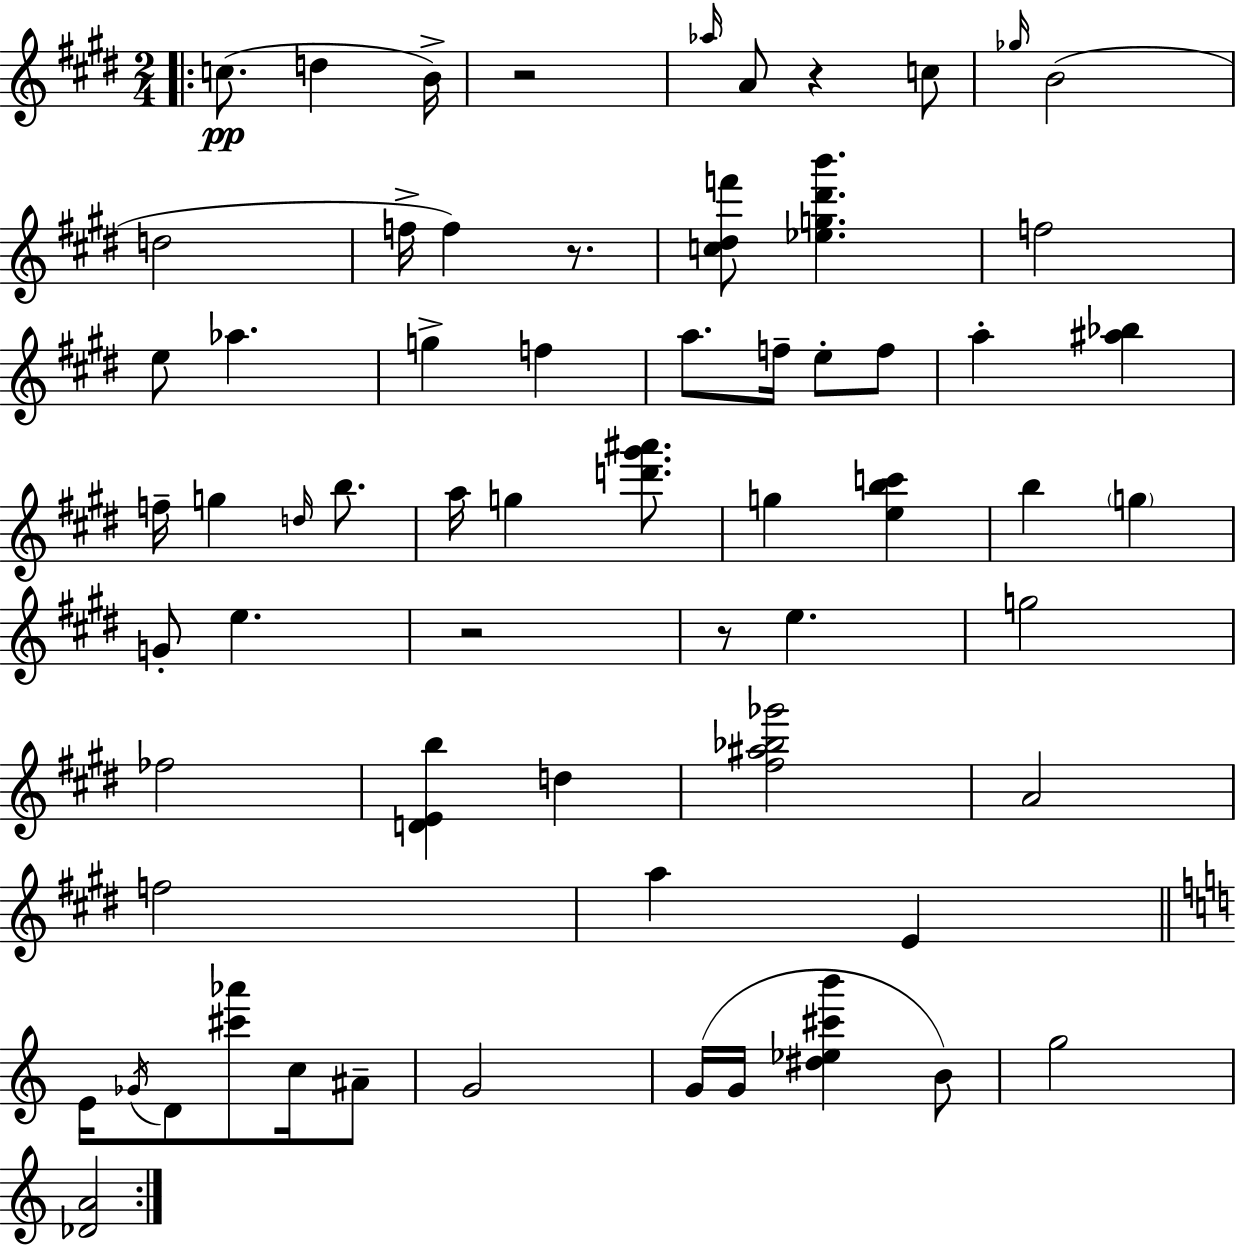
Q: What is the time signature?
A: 2/4